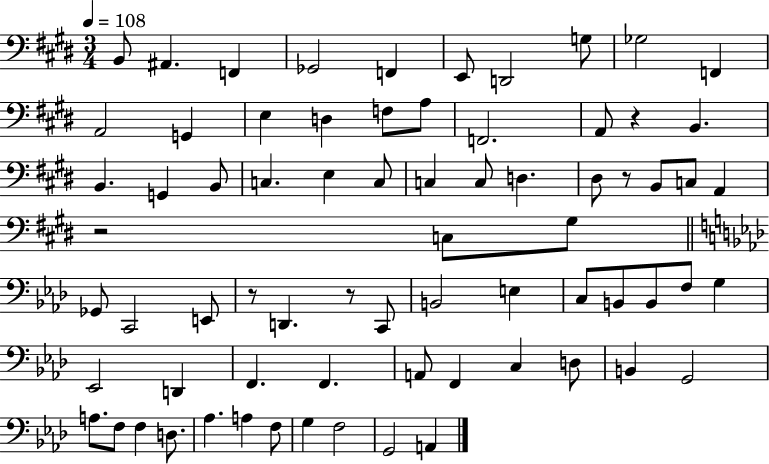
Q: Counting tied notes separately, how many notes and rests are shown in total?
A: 72